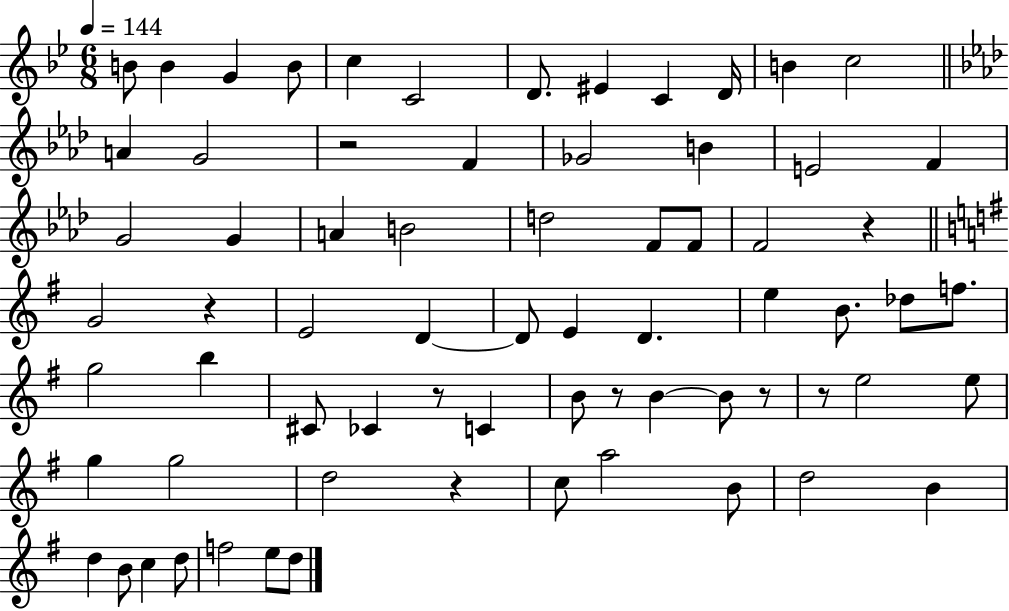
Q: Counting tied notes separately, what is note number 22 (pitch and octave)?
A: A4